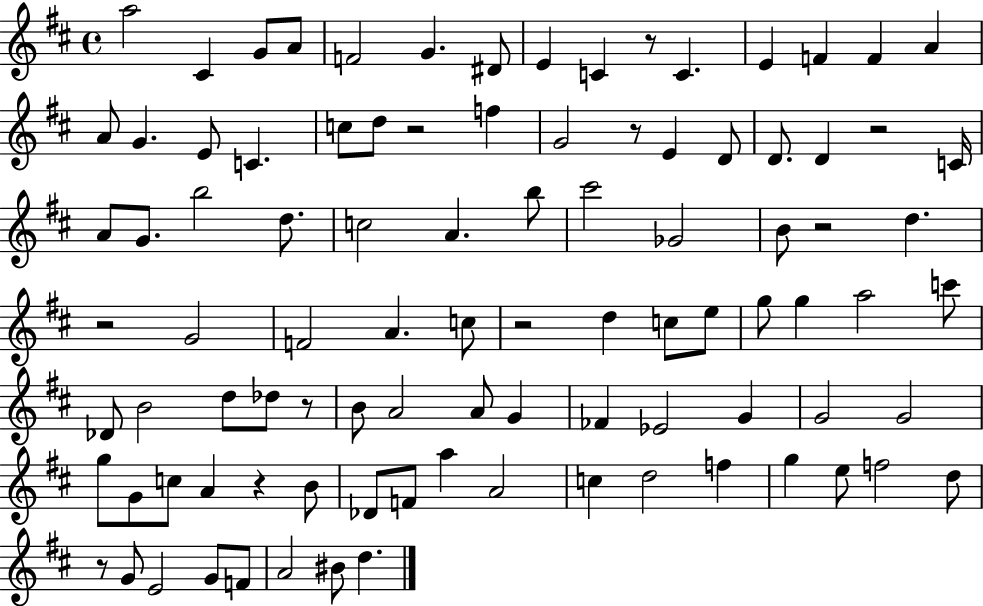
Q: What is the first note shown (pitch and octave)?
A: A5